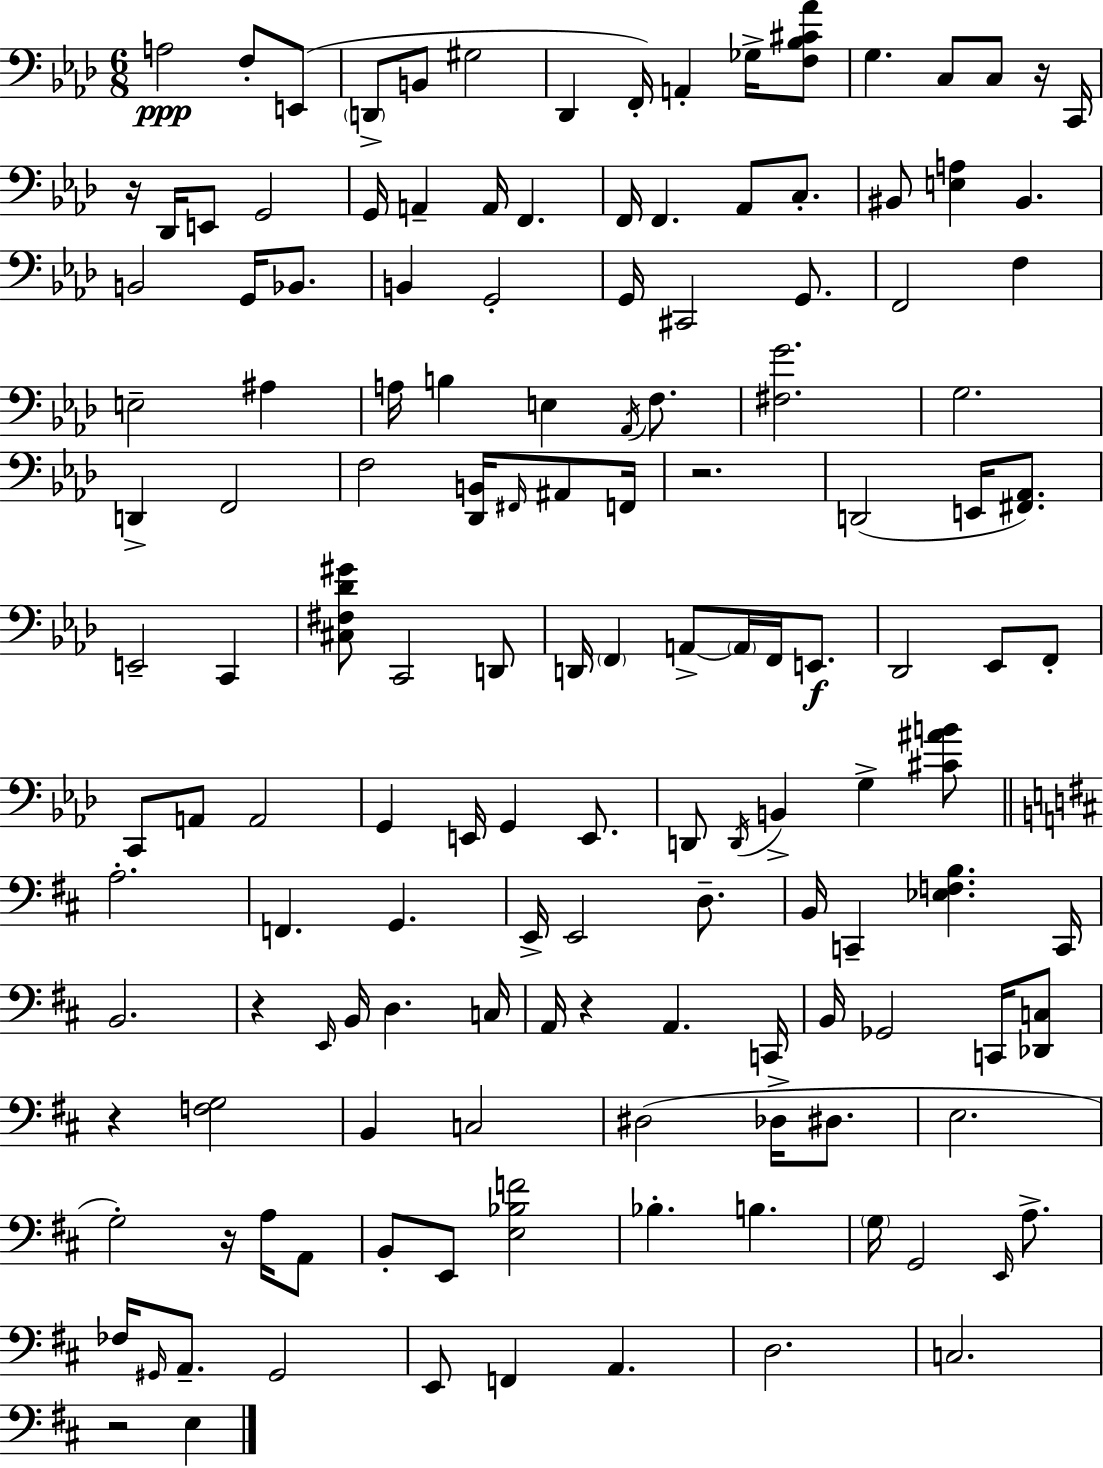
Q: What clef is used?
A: bass